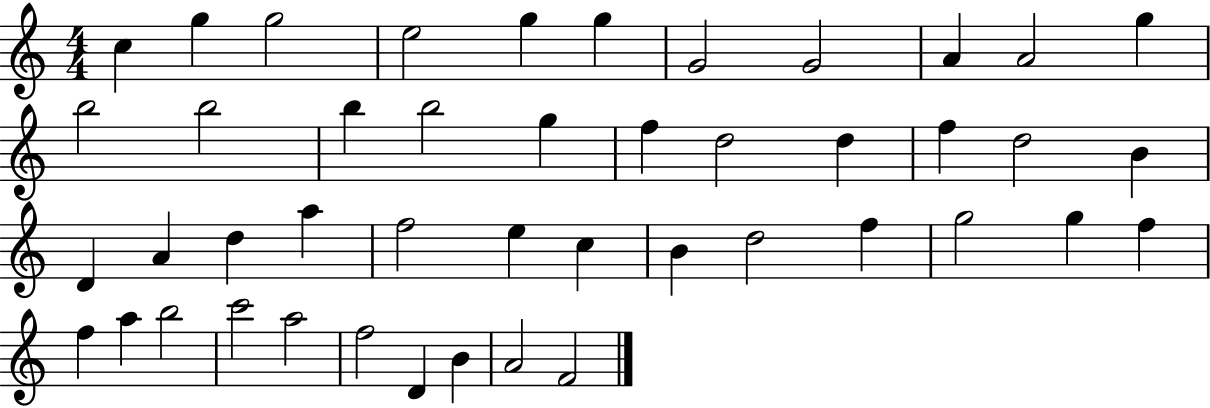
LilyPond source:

{
  \clef treble
  \numericTimeSignature
  \time 4/4
  \key c \major
  c''4 g''4 g''2 | e''2 g''4 g''4 | g'2 g'2 | a'4 a'2 g''4 | \break b''2 b''2 | b''4 b''2 g''4 | f''4 d''2 d''4 | f''4 d''2 b'4 | \break d'4 a'4 d''4 a''4 | f''2 e''4 c''4 | b'4 d''2 f''4 | g''2 g''4 f''4 | \break f''4 a''4 b''2 | c'''2 a''2 | f''2 d'4 b'4 | a'2 f'2 | \break \bar "|."
}